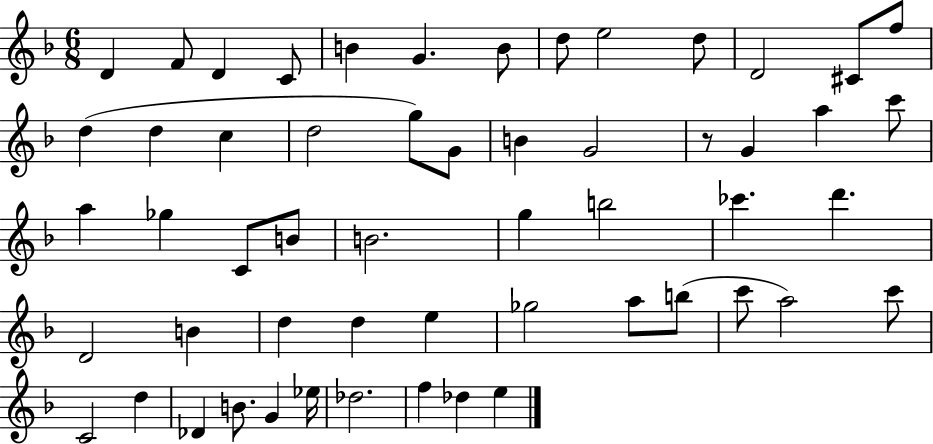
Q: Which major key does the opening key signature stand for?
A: F major